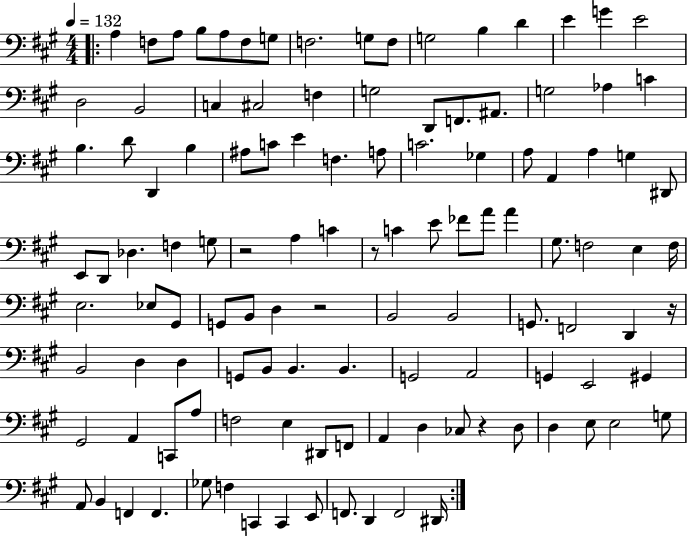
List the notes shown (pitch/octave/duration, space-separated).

A3/q F3/e A3/e B3/e A3/e F3/e G3/e F3/h. G3/e F3/e G3/h B3/q D4/q E4/q G4/q E4/h D3/h B2/h C3/q C#3/h F3/q G3/h D2/e F2/e. A#2/e. G3/h Ab3/q C4/q B3/q. D4/e D2/q B3/q A#3/e C4/e E4/q F3/q. A3/e C4/h. Gb3/q A3/e A2/q A3/q G3/q D#2/e E2/e D2/e Db3/q. F3/q G3/e R/h A3/q C4/q R/e C4/q E4/e Fb4/e A4/e A4/q G#3/e. F3/h E3/q F3/s E3/h. Eb3/e G#2/e G2/e B2/e D3/q R/h B2/h B2/h G2/e. F2/h D2/q R/s B2/h D3/q D3/q G2/e B2/e B2/q. B2/q. G2/h A2/h G2/q E2/h G#2/q G#2/h A2/q C2/e A3/e F3/h E3/q D#2/e F2/e A2/q D3/q Cb3/e R/q D3/e D3/q E3/e E3/h G3/e A2/e B2/q F2/q F2/q. Gb3/e F3/q C2/q C2/q E2/e F2/e. D2/q F2/h D#2/s